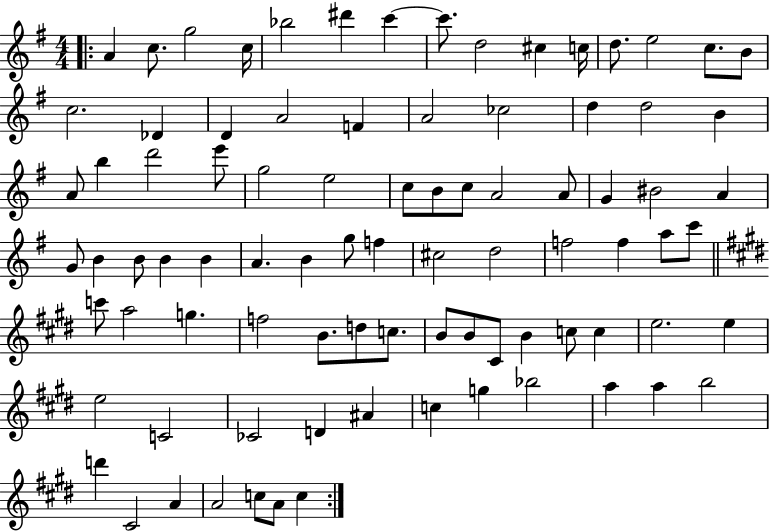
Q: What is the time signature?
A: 4/4